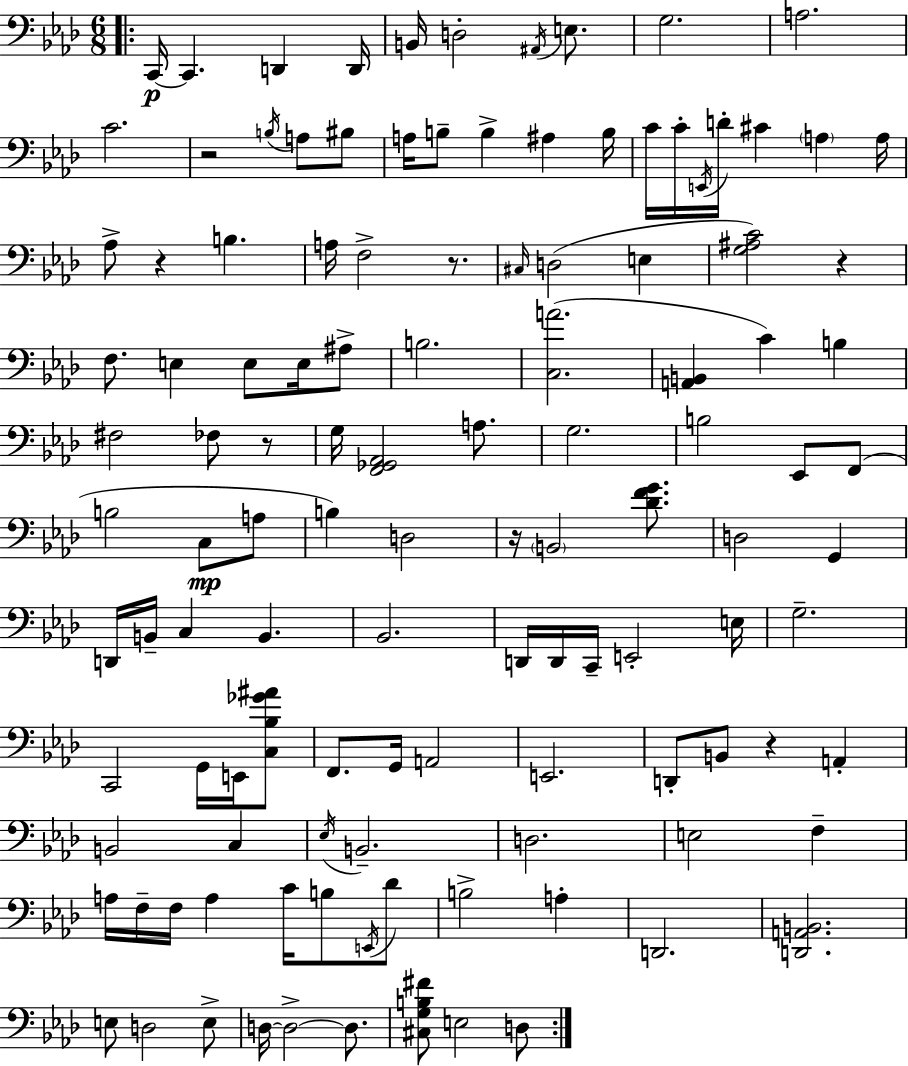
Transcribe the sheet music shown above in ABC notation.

X:1
T:
M:6/8
L:1/8
K:Ab clef=bass
|: !p!C,,/2- C,,3 =D,,2 =D,,/2 | =B,,/2 .=D,4 {/^A,,/2} =E,3/2 | G,6 | =A,6 |
C6 | z4 {/=B,/2} =A, ^B, | =A,/2 !tenuto!=B, !accent!=B,2 ^A,2 =B,/2 | C/2 .C/2 {/=E,,/2} .=D/2 ^C2 =A,2 =A,/2 |
!accent!A, z2 =B,3 | =A,/2 !accent!F,4 z3/2 | {^C,/2} (=D,4 =E,2 | [G,^A,C]4) z2 |
F,3/2 =E,2 =E, =E,/2 !accent!^A, | =B,6 | ([C,=A]6 | [=A,,=B,,]2 C2) =B,2 |
^F,4 _F, z | G,/2 [F,,_G,,A,,]4 =A,3/2 | G,6 | =B,4 E,, (F,, |
=B,4 !mp!C, =A, | =B,2) =D,4 | z/2 =B,,4 [DFG]3/2 | =D,4 G,,2 |
=D,,/2 !tenuto!=B,,/2 C,2 =B,,3 | B,,6 | =D,,/2 =D,,/2 !tenuto!C,,/2 .=E,,4 =E,/2 | !tenuto!G,6 |
C,,4 G,,/2 =E,,/2 [C,B,_G^A] | F,,3/2 G,,/2 =A,,4 | =E,,6 | .=D,, =B,, z2 .=A,,2 |
=B,,4 C,2 | {/E,/2} !tenuto!=B,,6 | =D,6 | =E,4 !tenuto!F,2 |
=A,/2 !tenuto!F,/2 F,/2 =A,2 C/2 =B, {/=E,,/2} D | !accent!=B,4 .=A,2 | =D,,6 | [=D,,=A,,=B,,]6 |
=E, =D,4 !accent!=E, | =D,/2- !accent!=D,4- =D,3/2 | [^C,G,=B,^F] =E,4 =D, :|